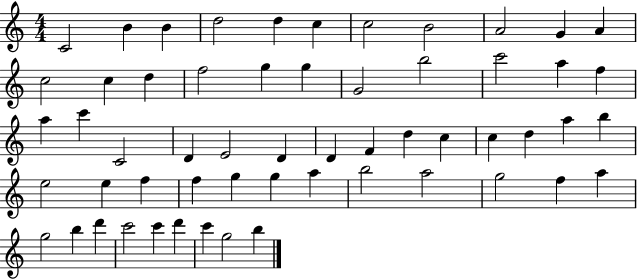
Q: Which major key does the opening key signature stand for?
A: C major